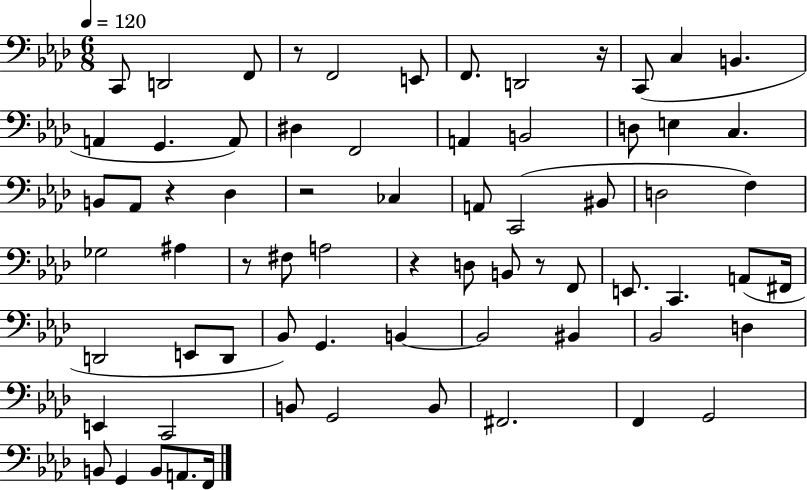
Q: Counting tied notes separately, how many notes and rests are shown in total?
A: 70